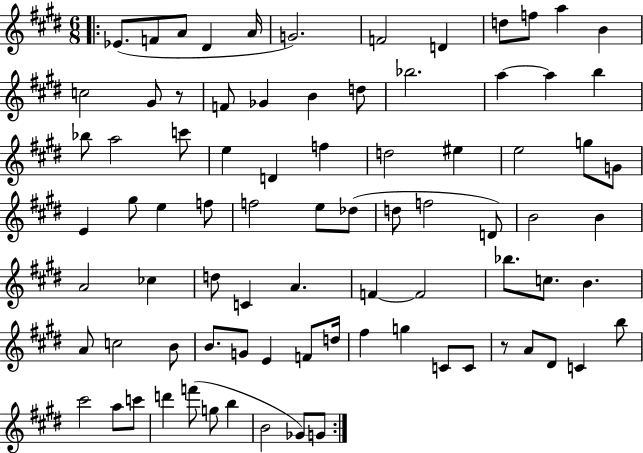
Eb4/e. F4/e A4/e D#4/q A4/s G4/h. F4/h D4/q D5/e F5/e A5/q B4/q C5/h G#4/e R/e F4/e Gb4/q B4/q D5/e Bb5/h. A5/q A5/q B5/q Bb5/e A5/h C6/e E5/q D4/q F5/q D5/h E#5/q E5/h G5/e G4/e E4/q G#5/e E5/q F5/e F5/h E5/e Db5/e D5/e F5/h D4/e B4/h B4/q A4/h Cb5/q D5/e C4/q A4/q. F4/q F4/h Bb5/e. C5/e. B4/q. A4/e C5/h B4/e B4/e. G4/e E4/q F4/e D5/s F#5/q G5/q C4/e C4/e R/e A4/e D#4/e C4/q B5/e C#6/h A5/e C6/e D6/q F6/e G5/e B5/q B4/h Gb4/e G4/e